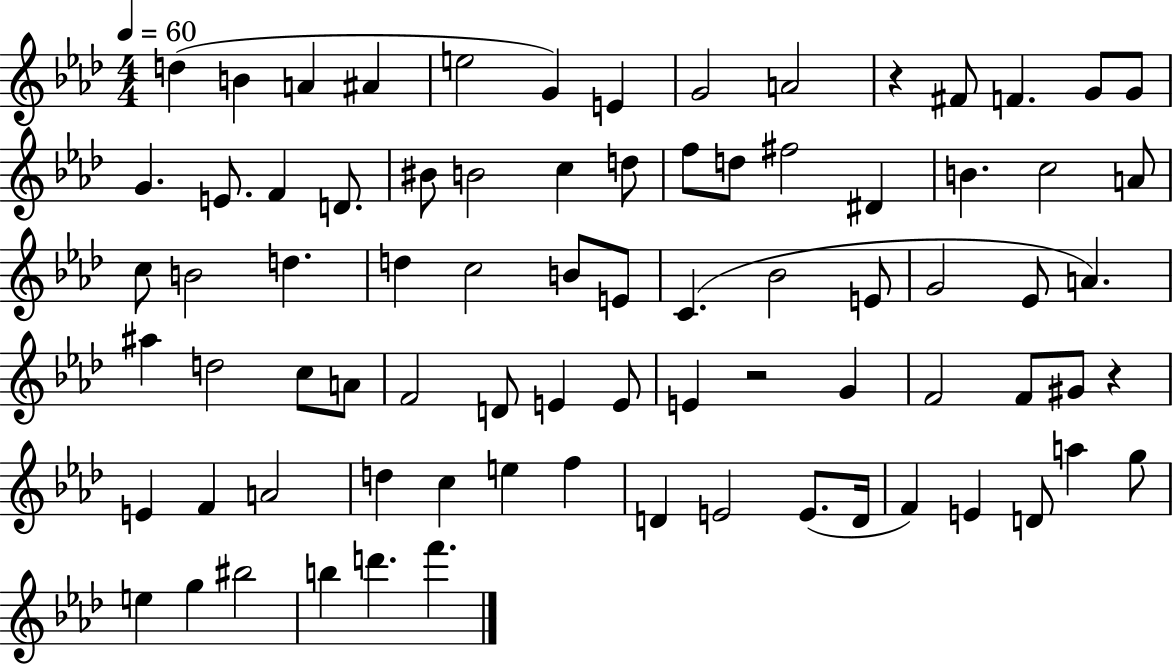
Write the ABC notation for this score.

X:1
T:
M:4/4
L:1/8
Q:1/4=60
K:Ab
(=d2 =B2 =A2 ^A2 | =e4 G2) =E2 | G4 =A4 | z2 ^F =F3 G G |
G3 =E3/2 F2 =D3/2 | ^B =B4 c2 =d | f =d ^f4 ^D2 | =B3 c4 =A |
c =B4 =d3 | =d2 c4 =B =E | (C3 B4 =E | G4 E =A3) |
^a2 =d4 c =A | F4 =D =E2 =E | =E2 z4 G2 | F4 F ^G z2 |
=E2 F2 =A4 | =d2 c2 =e2 f2 | =D2 =E4 (=E3/2 =D/2 | F2) =E2 =D =a2 g |
=e2 g2 ^b4 | =b2 =d'3 f'3 |]